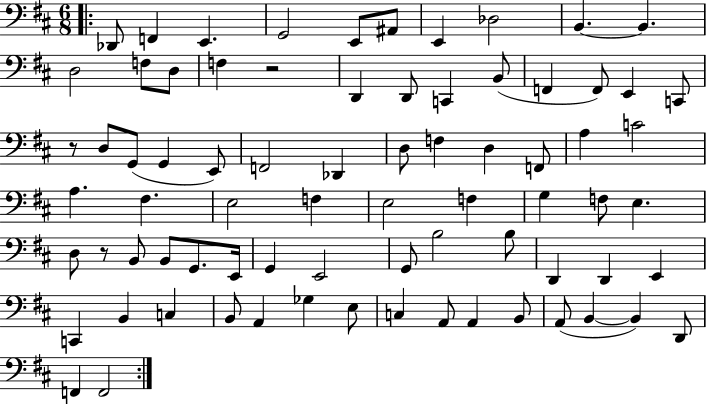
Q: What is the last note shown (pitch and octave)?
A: F2